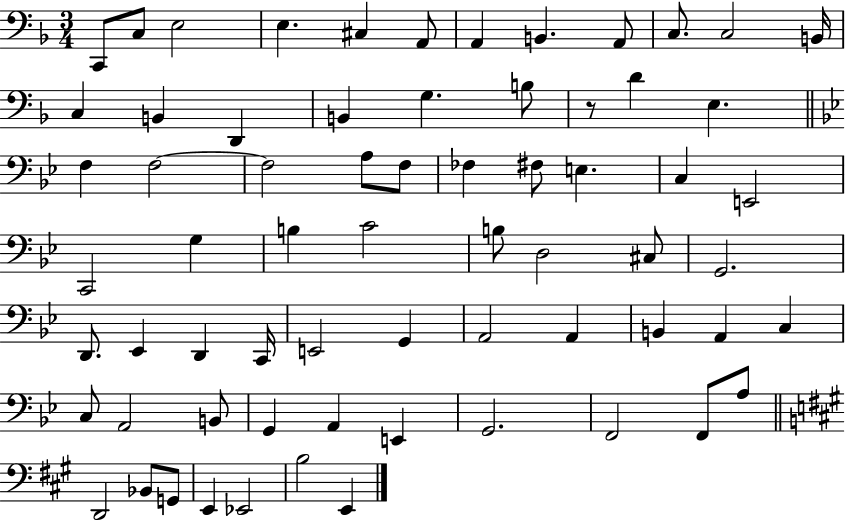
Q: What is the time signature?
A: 3/4